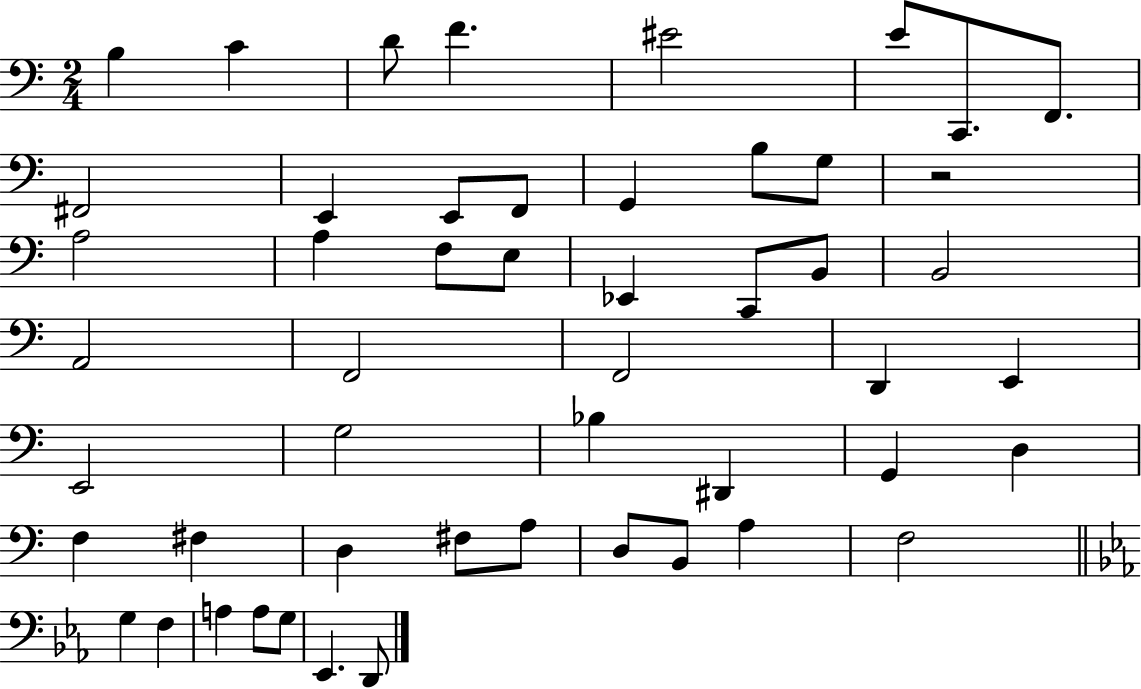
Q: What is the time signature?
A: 2/4